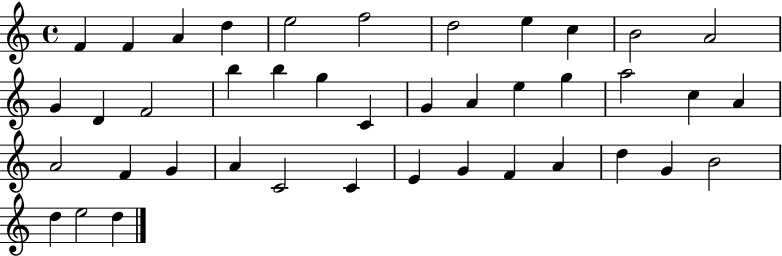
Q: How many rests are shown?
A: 0